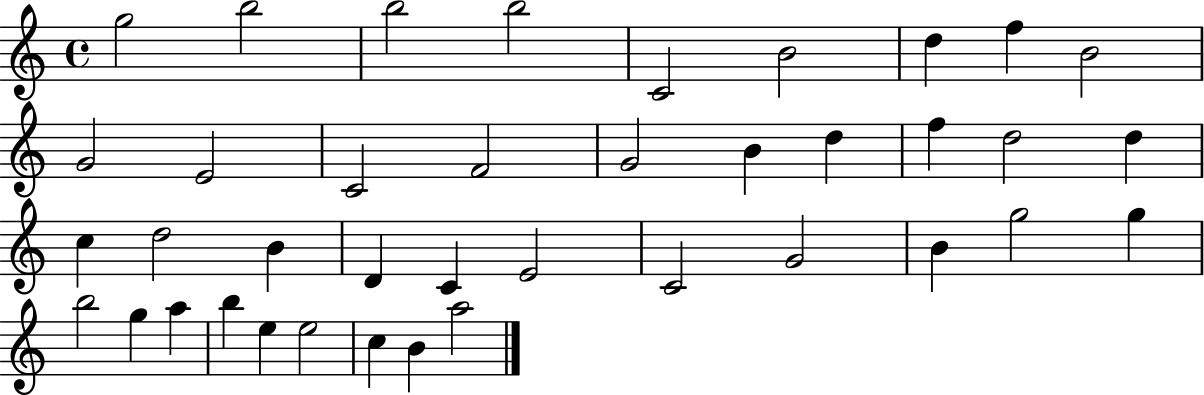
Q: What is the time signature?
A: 4/4